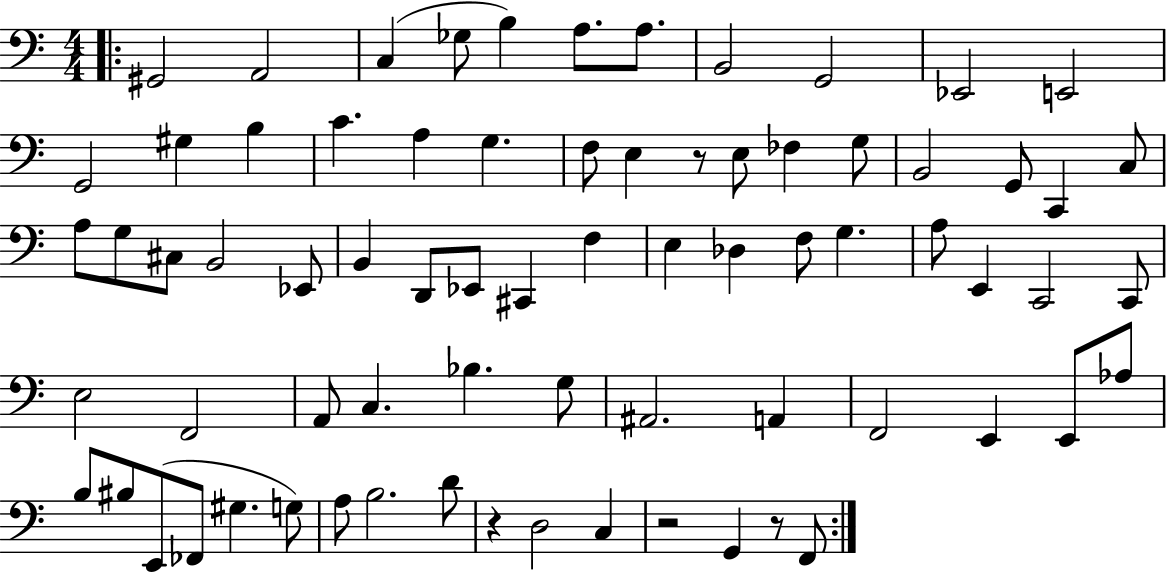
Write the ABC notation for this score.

X:1
T:
M:4/4
L:1/8
K:C clef=bass
|: ^G,,4 A,,4 | (C,2 _G, B,2) A,3/2 A,3/2 | B,,4 G,,4 | _E,,4 =E,,4 |
G,,4 ^G,2 B,2 | C3 A,2 G,3 | F, E,2 z E, _F,2 G, | B,,4 G,, C,,2 C, |
A, G, ^C, B,,4 _E,, | B,,2 D,, _E,, ^C,,2 F,2 | E,2 _D,2 F, G,3 | A, E,,2 C,,4 C,, |
E,4 F,,4 | A,, C,3 _B,3 G, | ^A,,6 =A,,2 | F,,4 E,,2 E,, _A, |
B, ^B, (E,, _F,, ^G,3 =G,) | A, B,6 D | z2 D,4 C,2 | z4 G,,2 z F,, :|